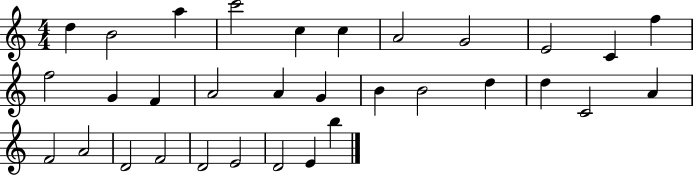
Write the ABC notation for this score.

X:1
T:
M:4/4
L:1/8
K:C
d2 B4 a2 | c'4 c2 c2 | A4 G4 | E4 C2 f2 |
f4 G2 F2 | A4 A2 G2 | B2 B4 d2 | d2 C4 A2 |
F4 A4 | D4 F4 | D4 E4 | D4 E2 b2 |]